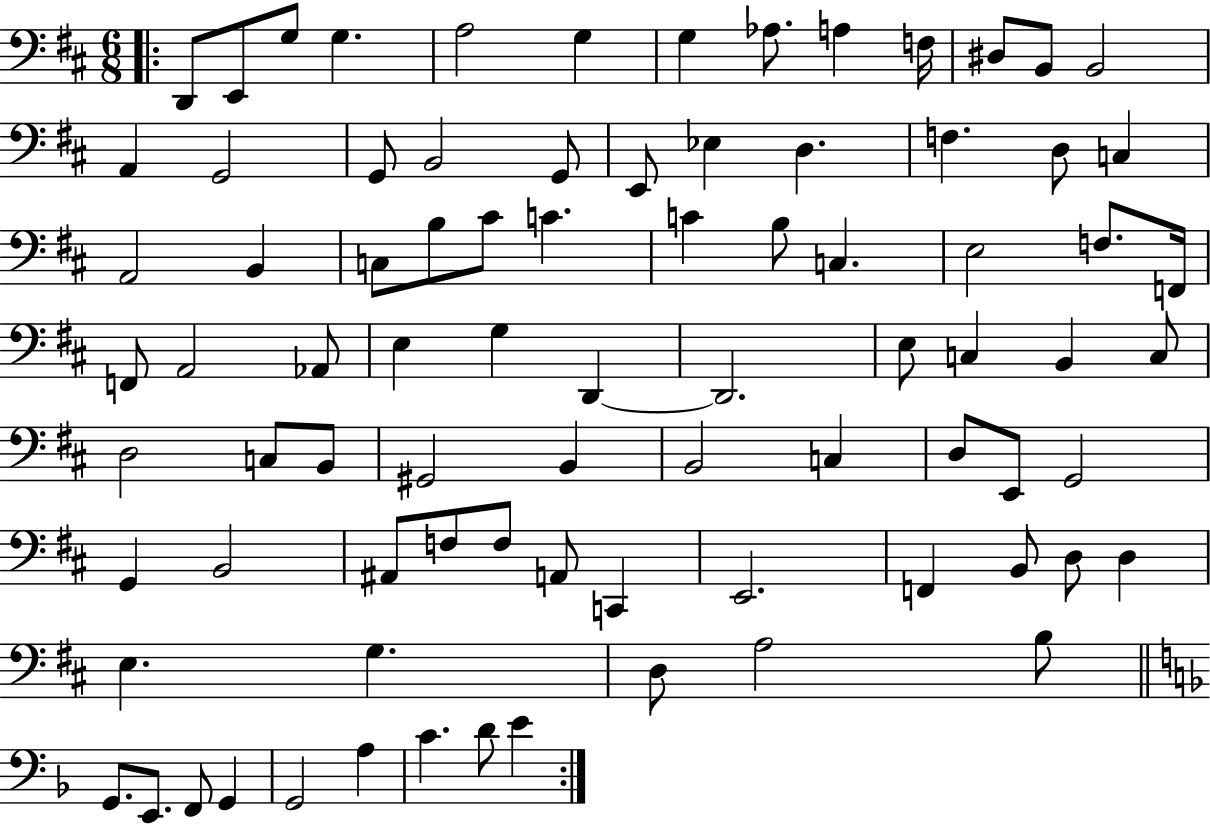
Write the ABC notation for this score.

X:1
T:
M:6/8
L:1/8
K:D clef=bass
|: D,, E,, G, G,3 | A,4 G,2 | G,2 _A,3/2 =A,2 =F,/2 | ^D, B,, B,,4 |
A,,2 G,,4 | G,, B,,4 G,, | E,, _E,2 D,3 | =F,3 D, =C,2 |
A,,4 B,,2 | =C, B, ^C =C3 | =C2 B, =C,3 | E,4 =F,3/2 =F,,/2 |
=F,, A,,4 _A,, | E,2 G,2 D,,2- | D,,6 | E, =C,2 B,,2 =C, |
D,4 =C, B,, | ^G,,4 B,,2 | B,,4 =C,2 | D, E,, G,,4 |
G,,2 B,,4 | ^A,, =F, =F, =A,, =C,,2 | E,,6 | =F,,2 B,, D, D,2 |
E,3 G,3 | D, A,4 B, ||
K:Dm clef=bass
G,,3/2 E,,3/2 F,, G,,2 | G,,4 A,2 | C3 D E2 :|